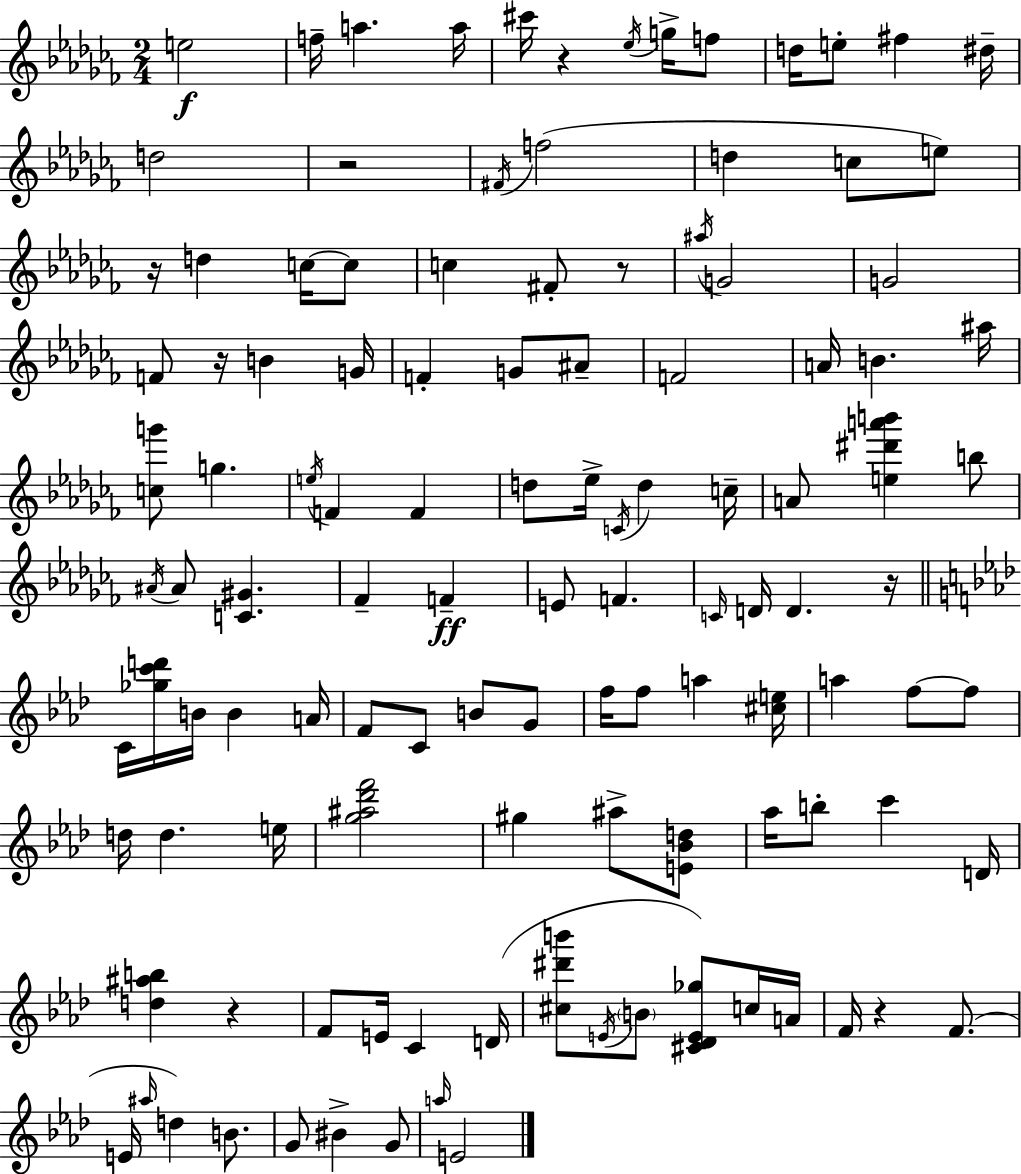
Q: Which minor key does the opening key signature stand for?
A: Ab minor